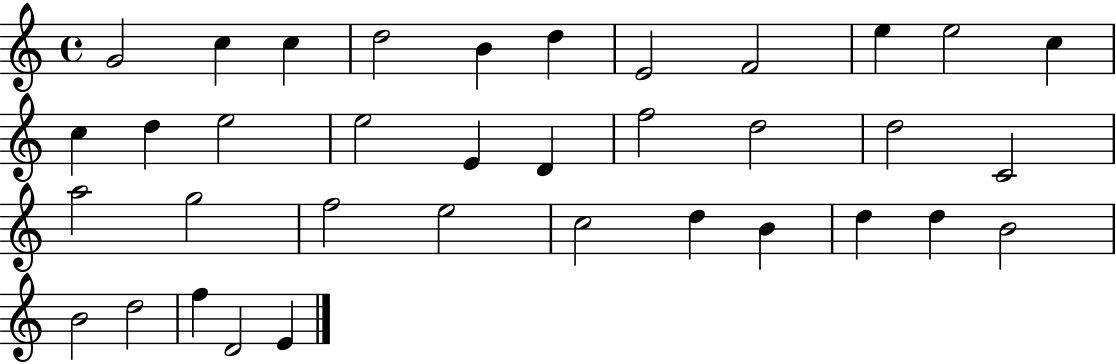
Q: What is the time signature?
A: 4/4